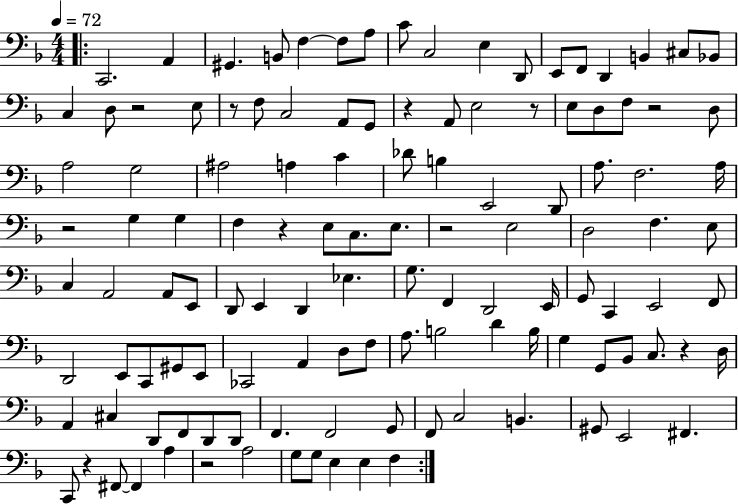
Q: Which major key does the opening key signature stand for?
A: F major